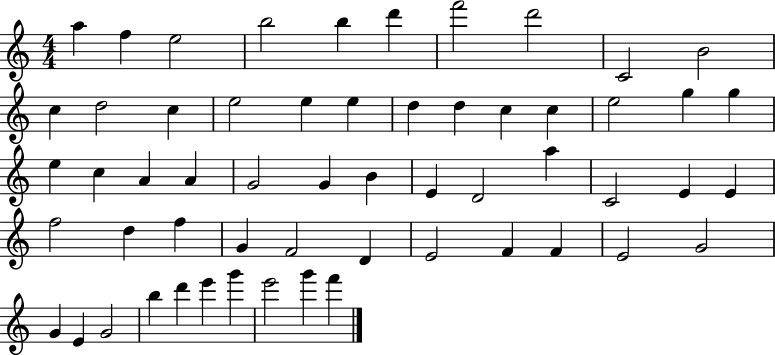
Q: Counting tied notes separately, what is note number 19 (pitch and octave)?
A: C5